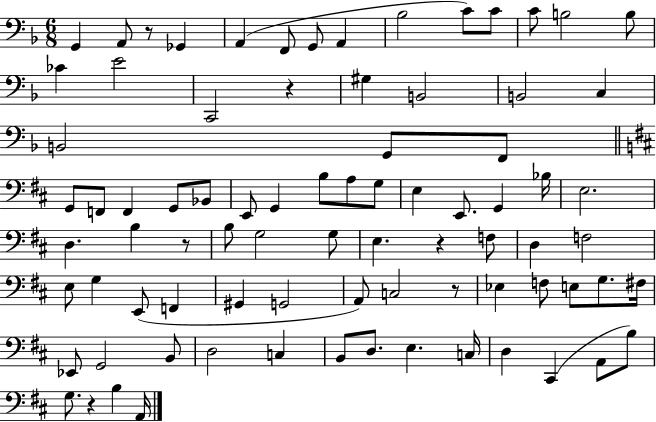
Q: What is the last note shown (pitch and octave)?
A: A2